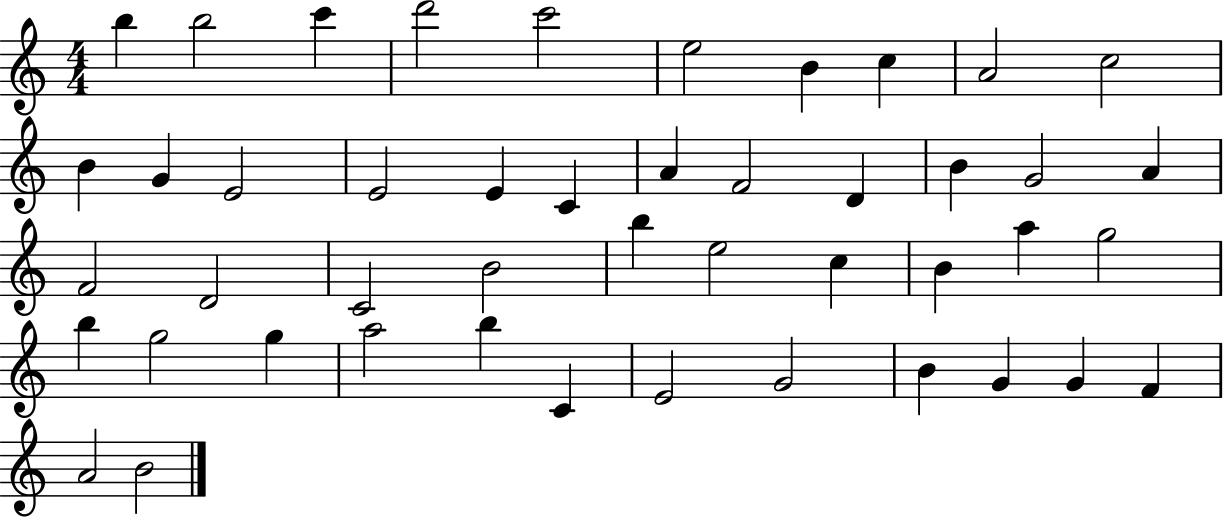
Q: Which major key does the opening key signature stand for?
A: C major